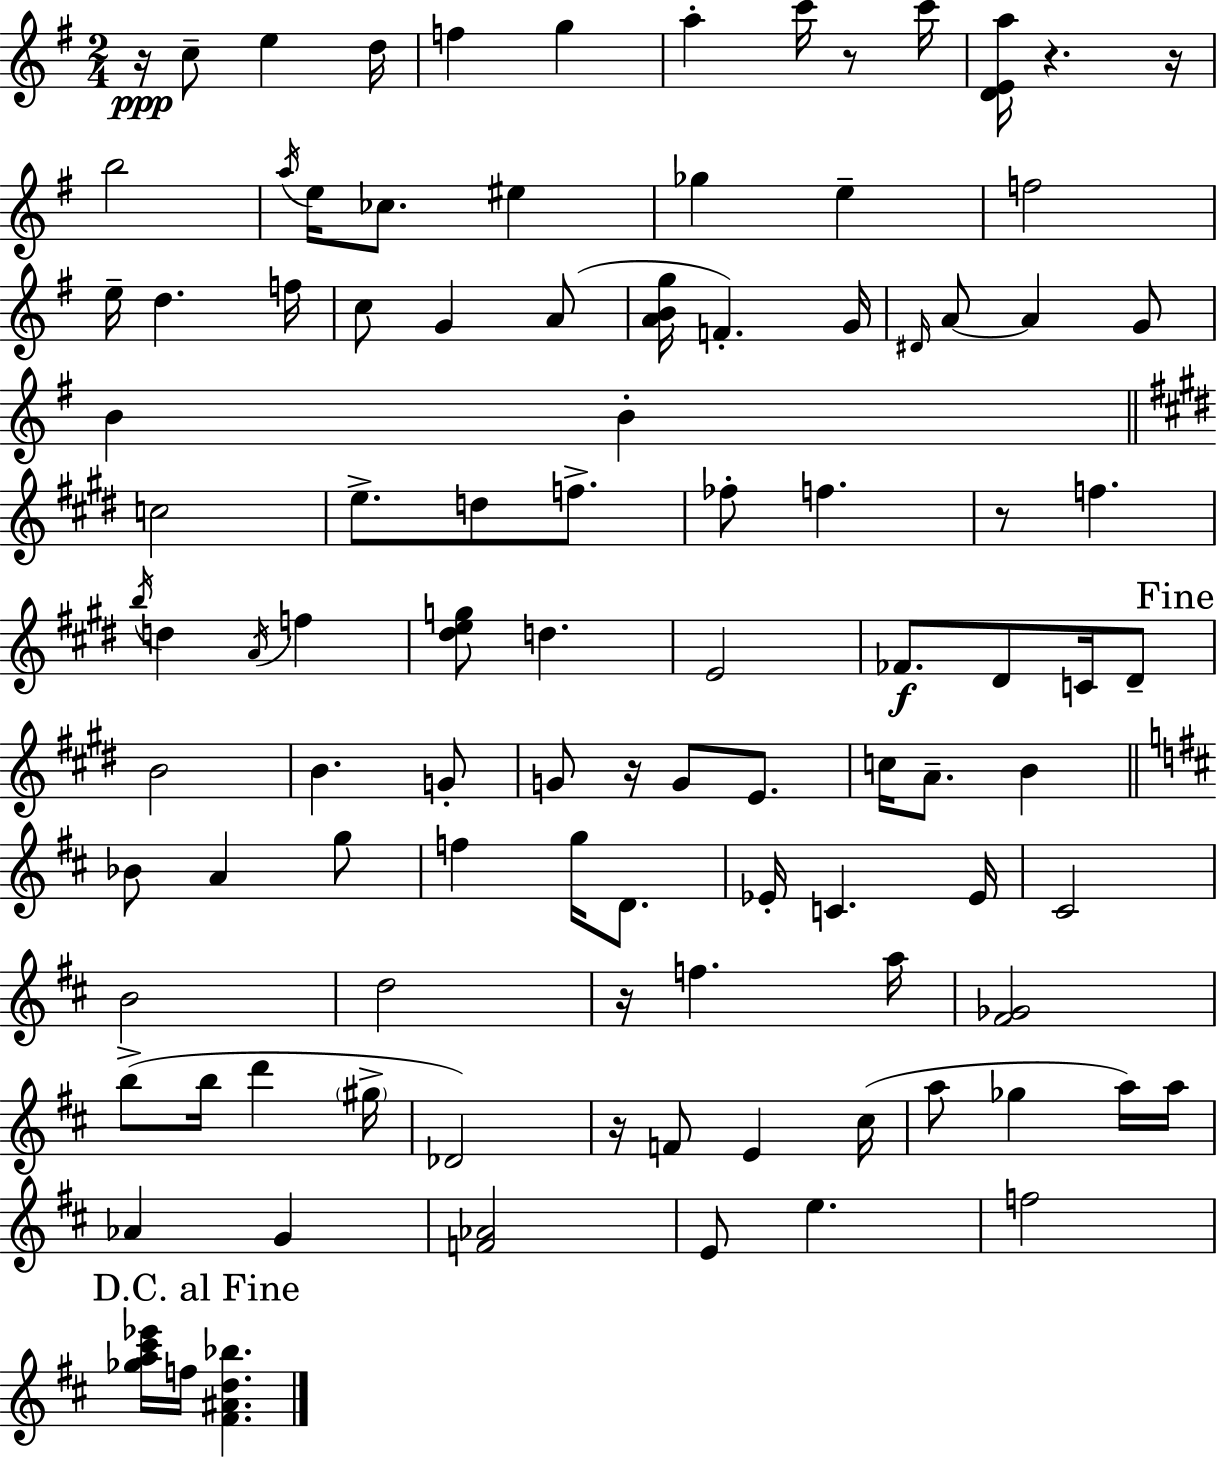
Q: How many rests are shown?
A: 8